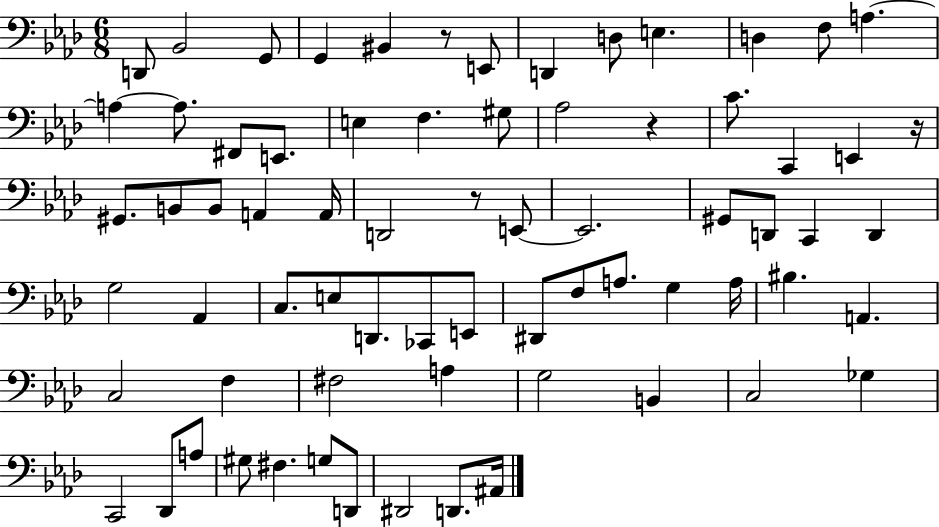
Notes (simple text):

D2/e Bb2/h G2/e G2/q B#2/q R/e E2/e D2/q D3/e E3/q. D3/q F3/e A3/q. A3/q A3/e. F#2/e E2/e. E3/q F3/q. G#3/e Ab3/h R/q C4/e. C2/q E2/q R/s G#2/e. B2/e B2/e A2/q A2/s D2/h R/e E2/e E2/h. G#2/e D2/e C2/q D2/q G3/h Ab2/q C3/e. E3/e D2/e. Cb2/e E2/e D#2/e F3/e A3/e. G3/q A3/s B#3/q. A2/q. C3/h F3/q F#3/h A3/q G3/h B2/q C3/h Gb3/q C2/h Db2/e A3/e G#3/e F#3/q. G3/e D2/e D#2/h D2/e. A#2/s